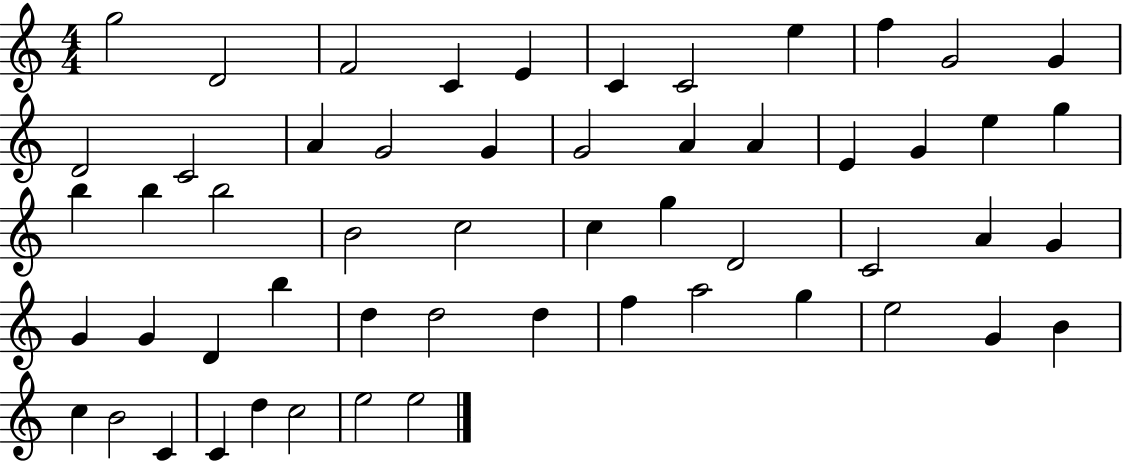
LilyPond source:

{
  \clef treble
  \numericTimeSignature
  \time 4/4
  \key c \major
  g''2 d'2 | f'2 c'4 e'4 | c'4 c'2 e''4 | f''4 g'2 g'4 | \break d'2 c'2 | a'4 g'2 g'4 | g'2 a'4 a'4 | e'4 g'4 e''4 g''4 | \break b''4 b''4 b''2 | b'2 c''2 | c''4 g''4 d'2 | c'2 a'4 g'4 | \break g'4 g'4 d'4 b''4 | d''4 d''2 d''4 | f''4 a''2 g''4 | e''2 g'4 b'4 | \break c''4 b'2 c'4 | c'4 d''4 c''2 | e''2 e''2 | \bar "|."
}